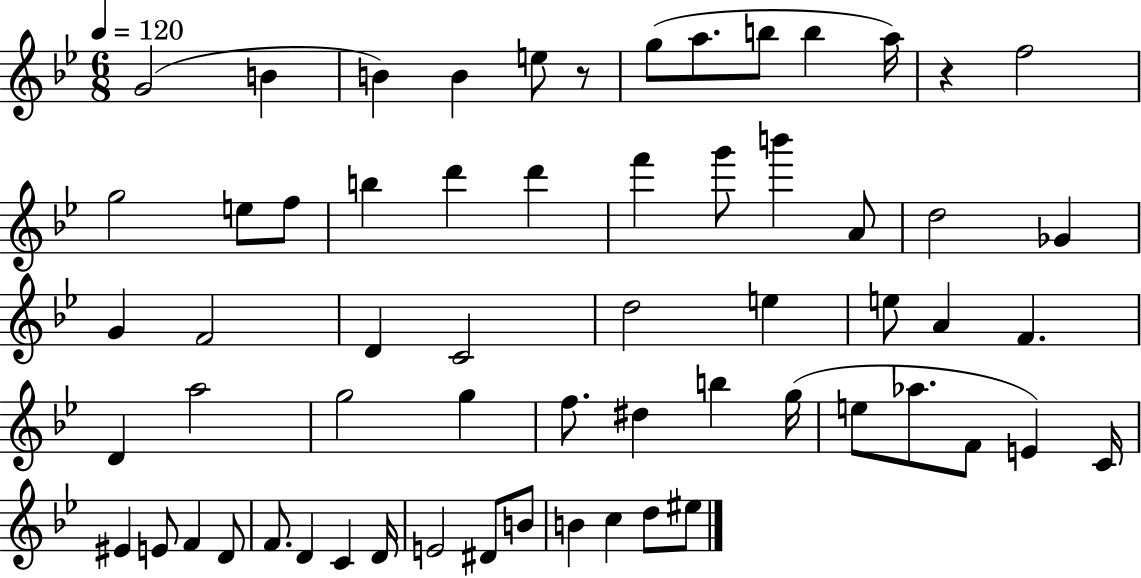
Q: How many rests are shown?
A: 2